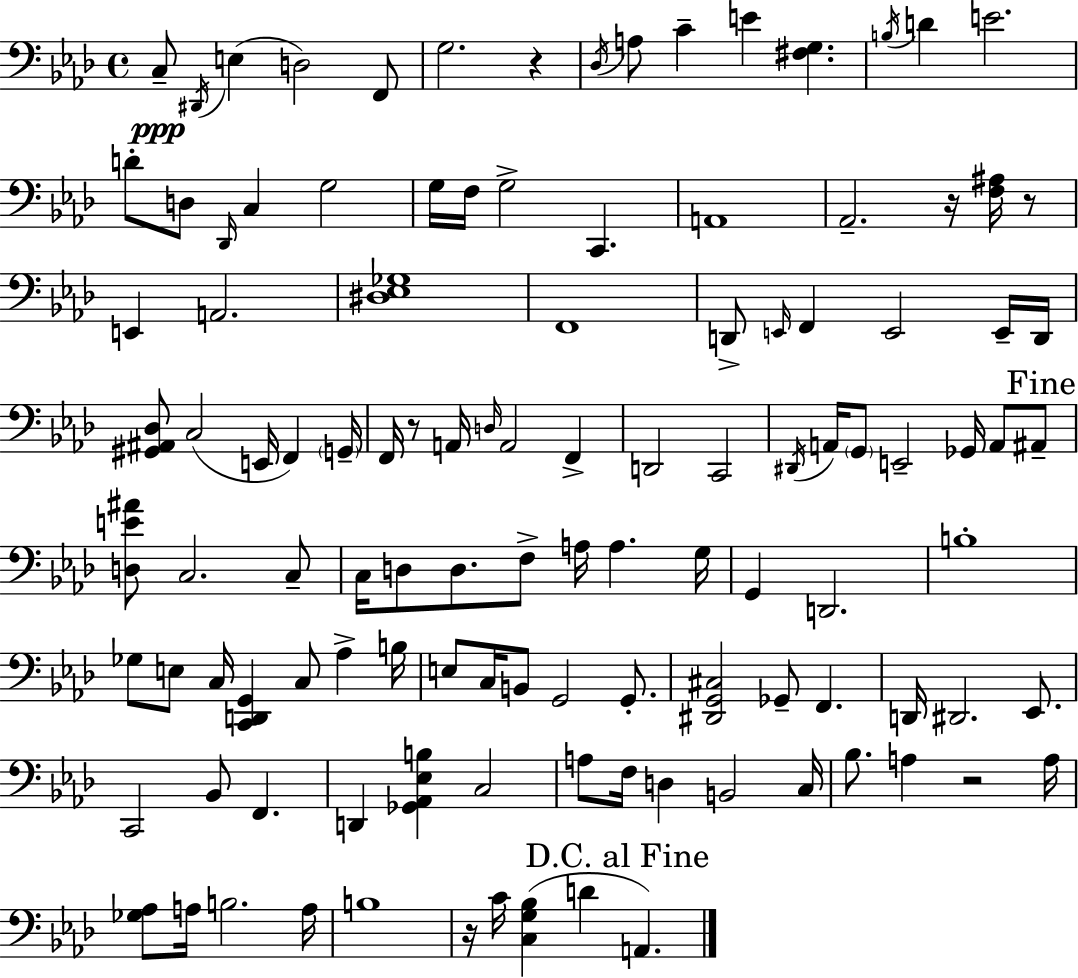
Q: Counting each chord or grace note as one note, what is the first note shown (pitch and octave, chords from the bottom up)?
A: C3